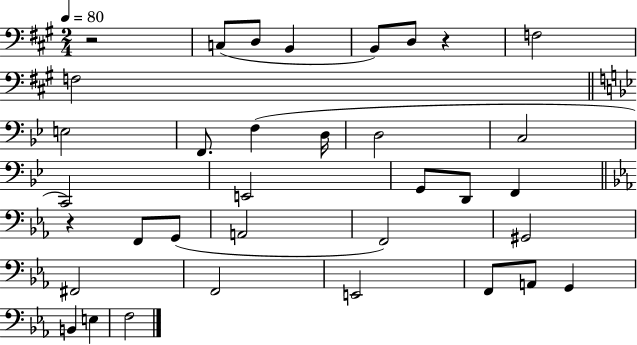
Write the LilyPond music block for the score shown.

{
  \clef bass
  \numericTimeSignature
  \time 2/4
  \key a \major
  \tempo 4 = 80
  r2 | c8( d8 b,4 | b,8) d8 r4 | f2 | \break f2 | \bar "||" \break \key bes \major e2 | f,8. f4( d16 | d2 | c2 | \break c,2) | e,2 | g,8 d,8 f,4 | \bar "||" \break \key ees \major r4 f,8 g,8( | a,2 | f,2) | gis,2 | \break fis,2 | f,2 | e,2 | f,8 a,8 g,4 | \break b,4 e4 | f2 | \bar "|."
}